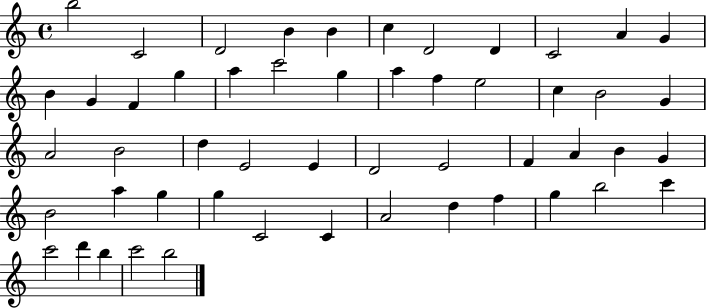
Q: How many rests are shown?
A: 0